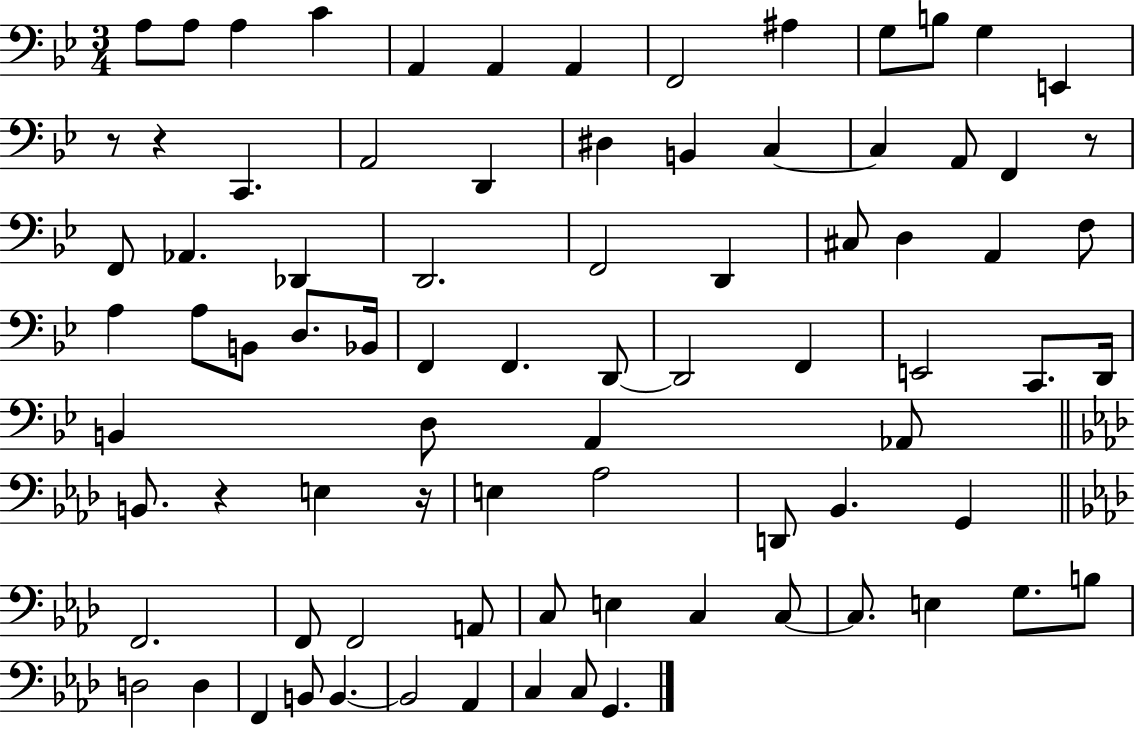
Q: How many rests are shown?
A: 5